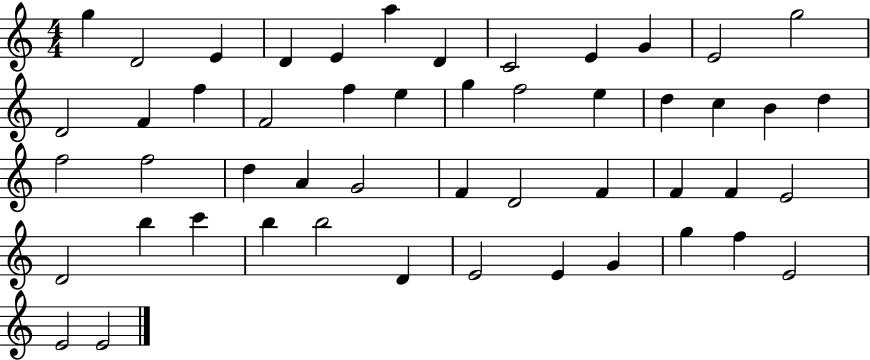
X:1
T:
M:4/4
L:1/8
K:C
g2 D4 E2 | D2 E2 a2 D2 | C4 E2 G2 | E4 g4 |
D4 F2 f2 | F4 f2 e2 | g2 f4 e2 | d2 c2 B2 d2 |
f4 f4 | d2 A2 G4 | F2 D4 F2 | F2 F2 E4 |
D4 b2 c'2 | b2 b4 D2 | E4 E2 G2 | g2 f2 E4 |
E4 E4 |]